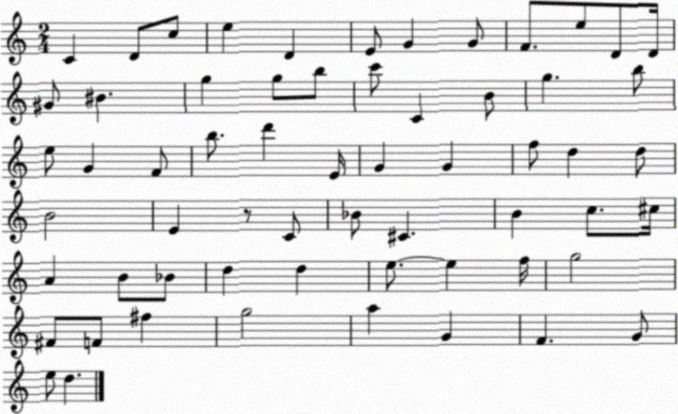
X:1
T:
M:2/4
L:1/8
K:C
C2 D c | e2 D2 | E G2 G | F3/2 e D D/2 |
^G ^B3 | g2 g b | c' C2 B | g3 b |
e G2 F | b3/2 d'2 E/2 | G2 G2 | f d2 d |
B4 | E2 z C | _B ^C3 | B2 c3/2 ^c/2 |
A2 B _B | d2 d2 | e3/2- e2 f/2 | g4 |
^F =F ^f2 | g4 | a2 G2 | F3 G |
e d3 |]